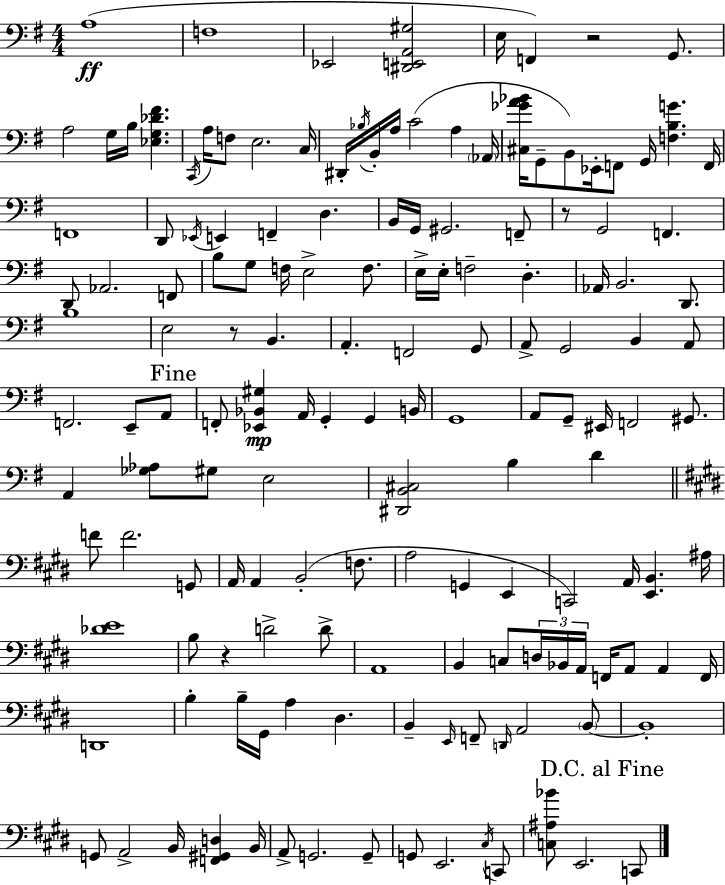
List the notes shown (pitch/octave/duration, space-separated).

A3/w F3/w Eb2/h [D#2,E2,A2,G#3]/h E3/s F2/q R/h G2/e. A3/h G3/s B3/s [Eb3,G3,Db4,F#4]/q. {C2/s} A3/s F3/e E3/h. C3/s D#2/s {Bb3/s} B2/s A3/s C4/h A3/q Ab2/s [C#3,Gb4,A4,Bb4]/s G2/e B2/e Eb2/s F2/e G2/s [F3,B3,G4]/q. F2/s F2/w D2/e {Eb2/s} E2/q F2/q D3/q. B2/s G2/s G#2/h. F2/e R/e G2/h F2/q. D2/e Ab2/h. F2/e B3/e G3/e F3/s E3/h F3/e. E3/s E3/s F3/h D3/q. Ab2/s B2/h. D2/e. B3/w E3/h R/e B2/q. A2/q. F2/h G2/e A2/e G2/h B2/q A2/e F2/h. E2/e A2/e F2/e [Eb2,Bb2,G#3]/q A2/s G2/q G2/q B2/s G2/w A2/e G2/e E#2/s F2/h G#2/e. A2/q [Gb3,Ab3]/e G#3/e E3/h [D#2,B2,C#3]/h B3/q D4/q F4/e F4/h. G2/e A2/s A2/q B2/h F3/e. A3/h G2/q E2/q C2/h A2/s [E2,B2]/q. A#3/s [Db4,E4]/w B3/e R/q D4/h D4/e A2/w B2/q C3/e 3(D3/s Bb2/s A2/s) F2/s A2/e A2/q F2/s D2/w B3/q B3/s G#2/s A3/q D#3/q. B2/q {E2/s} F2/e {D2/s} A2/h B2/e B2/w G2/e A2/h B2/s [F2,G#2,D3]/q B2/s A2/e G2/h. G2/e G2/e E2/h. {C#3/s} C2/e [C3,A#3,Bb4]/e E2/h. C2/e